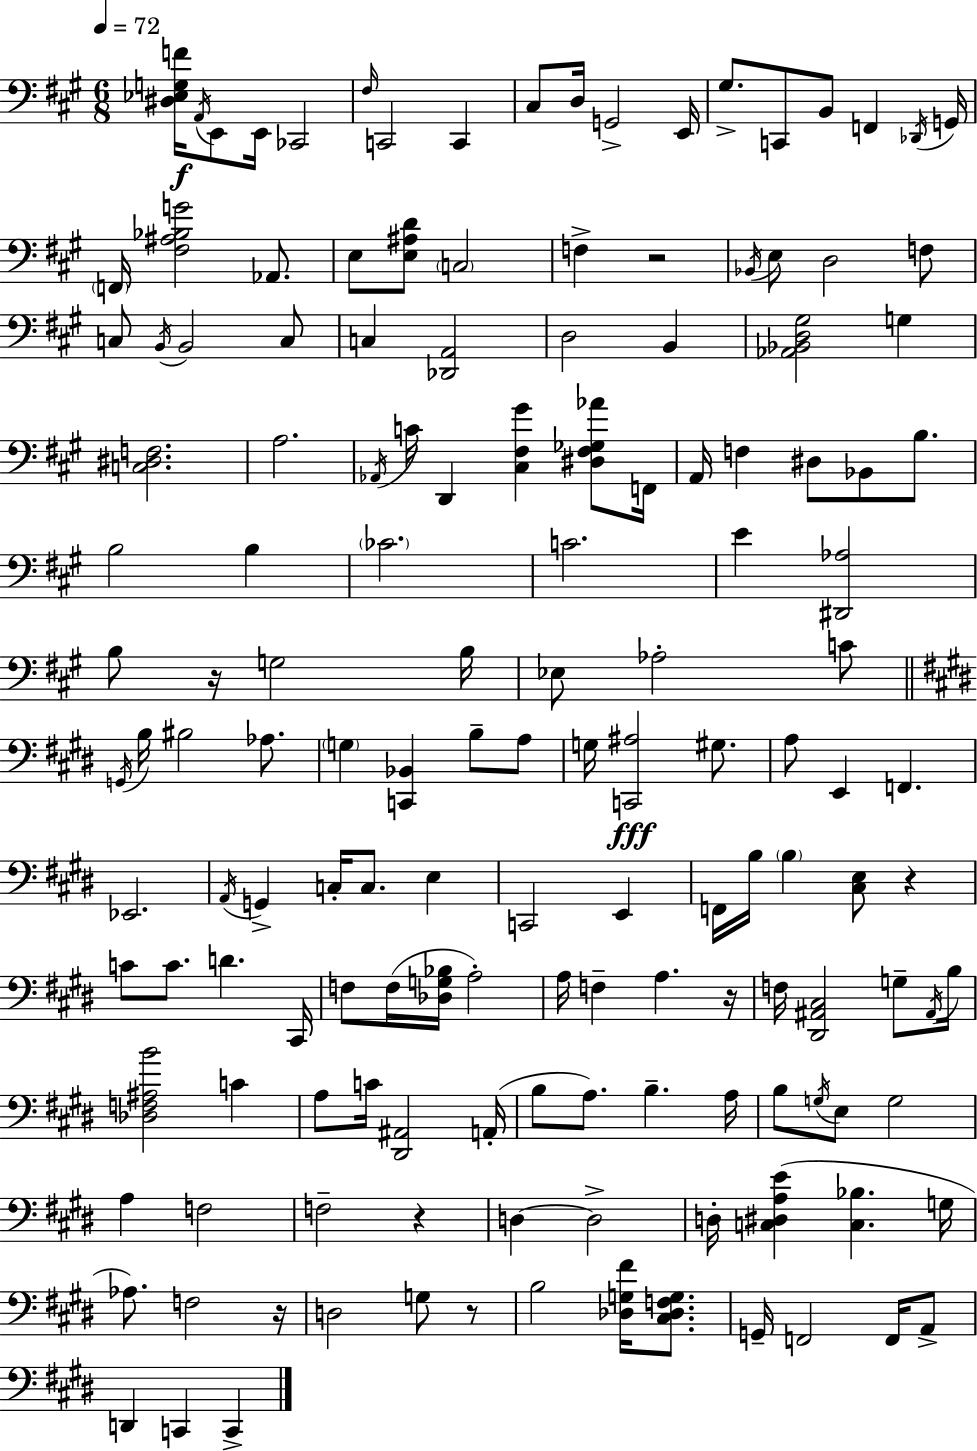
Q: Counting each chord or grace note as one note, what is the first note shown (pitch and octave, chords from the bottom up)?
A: [D#3,Eb3,G3,F4]